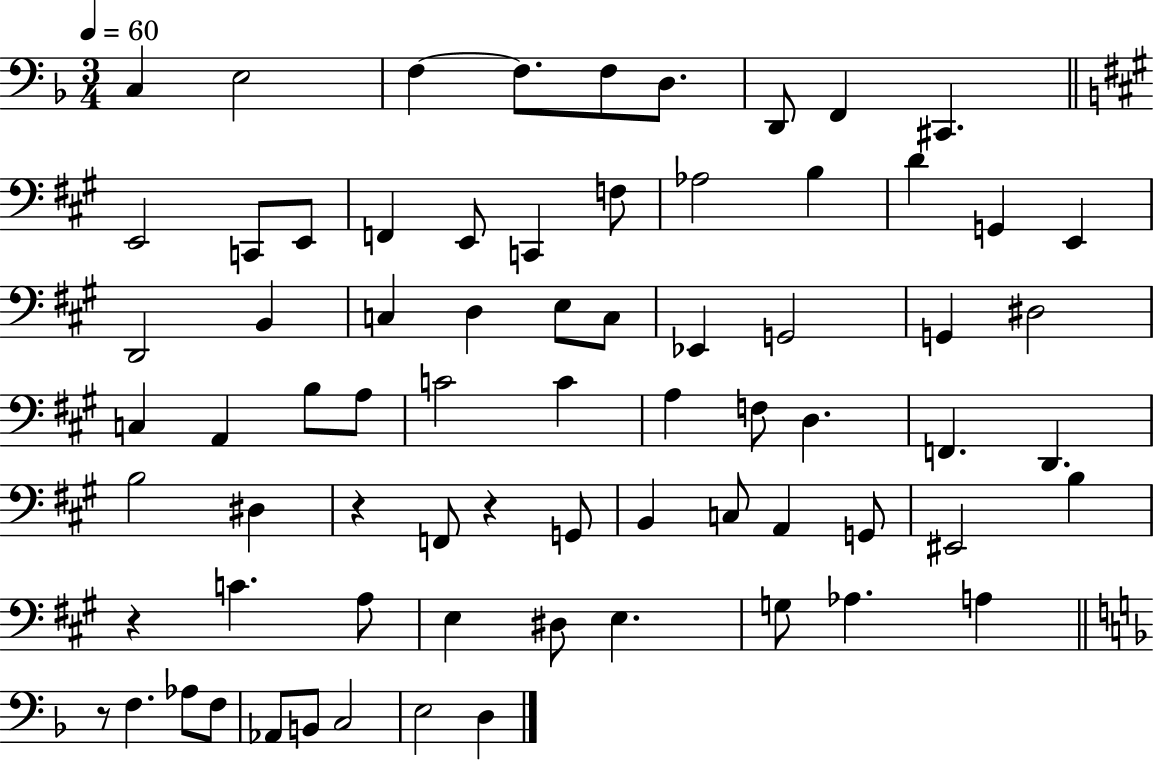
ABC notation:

X:1
T:
M:3/4
L:1/8
Q:1/4=60
K:F clef=bass
C,2 E,4 | F,2- F,3/2 F, D,3/2 | D,, F,,2 ^C,,3 ||
K:A clef=bass
E,,4 =C,, E,, | =F,,2 E,, =C,,2 =F, | _A,4 B,2 | D2 =G,,2 E,,2 |
D,,4 B,,2 | =C,2 D,2 E, =C, | _E,,2 =G,,4 | =G,,2 ^D,4 |
=C,2 A,,2 B, A, | =C4 =C2 | A,2 =F, D,3 | =F,,3 D,,3 |
B,4 ^D,2 | z2 =F,, z2 =G,, | B,,2 =C, A,,2 =G,, | ^E,,4 B,2 |
z2 =C3 A, | E,2 ^D, E,3 | =G, _A,3 =A,2 ||
K:F clef=bass
z F,3 _A, F, | _A,, =B,, C,4 | E,4 D,2 |]